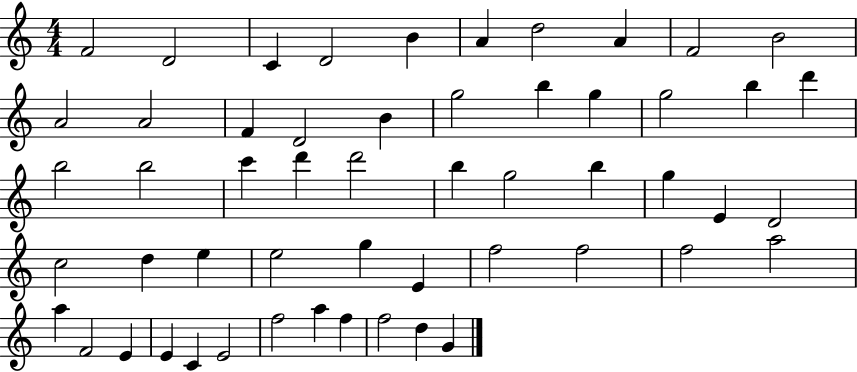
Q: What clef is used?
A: treble